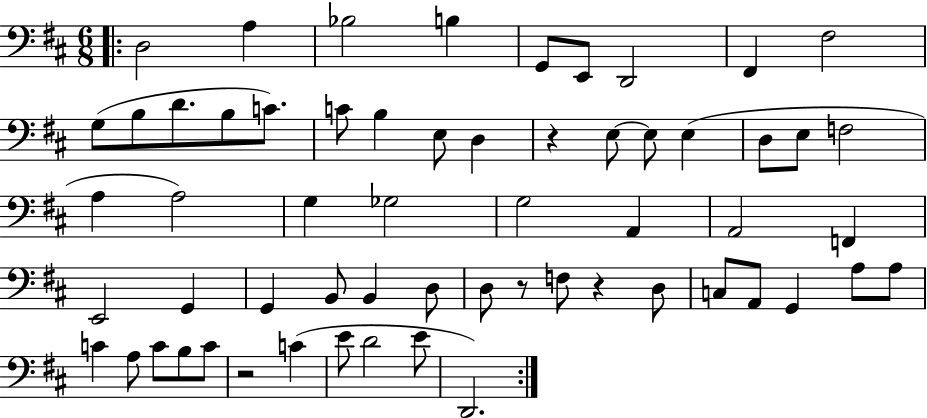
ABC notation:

X:1
T:
M:6/8
L:1/8
K:D clef=bass
|: D,4 A,2 | _B,4 =B,2 | G,, E,, D,,4 | F,,2 F,4 |
(G, B, D3/2 B, =C3/2) | =C B,2 E, D,2 | z2 E,- E, (E,2 | D, E, =F,4 |
A,2 A,4) | G,2 _G,4 | G,4 A,,2 | A,,4 =F,,2 |
E,,4 G,,2 | G,,2 B,, B,,2 D, | D, z =F, z2 D, | =C, A,, G,,2 A, A, |
=C2 A, =C B, =C | z4 (=C2 | E D4 E | D,,6) :|